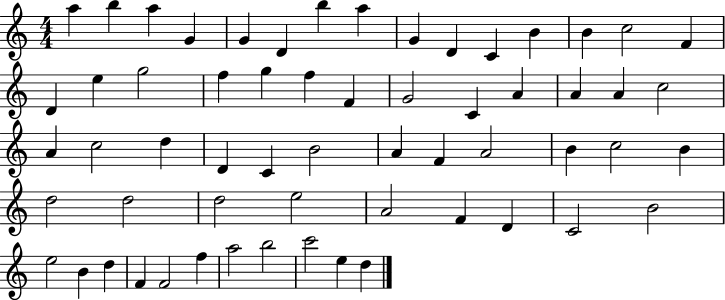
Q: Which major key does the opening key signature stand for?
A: C major